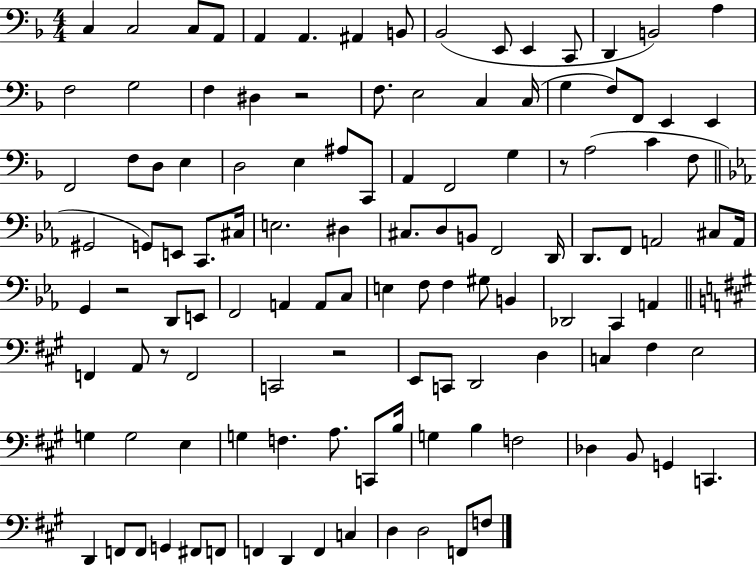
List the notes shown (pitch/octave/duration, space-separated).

C3/q C3/h C3/e A2/e A2/q A2/q. A#2/q B2/e Bb2/h E2/e E2/q C2/e D2/q B2/h A3/q F3/h G3/h F3/q D#3/q R/h F3/e. E3/h C3/q C3/s G3/q F3/e F2/e E2/q E2/q F2/h F3/e D3/e E3/q D3/h E3/q A#3/e C2/e A2/q F2/h G3/q R/e A3/h C4/q F3/e G#2/h G2/e E2/e C2/e. C#3/s E3/h. D#3/q C#3/e. D3/e B2/e F2/h D2/s D2/e. F2/e A2/h C#3/e A2/s G2/q R/h D2/e E2/e F2/h A2/q A2/e C3/e E3/q F3/e F3/q G#3/e B2/q Db2/h C2/q A2/q F2/q A2/e R/e F2/h C2/h R/h E2/e C2/e D2/h D3/q C3/q F#3/q E3/h G3/q G3/h E3/q G3/q F3/q. A3/e. C2/e B3/s G3/q B3/q F3/h Db3/q B2/e G2/q C2/q. D2/q F2/e F2/e G2/q F#2/e F2/e F2/q D2/q F2/q C3/q D3/q D3/h F2/e F3/e